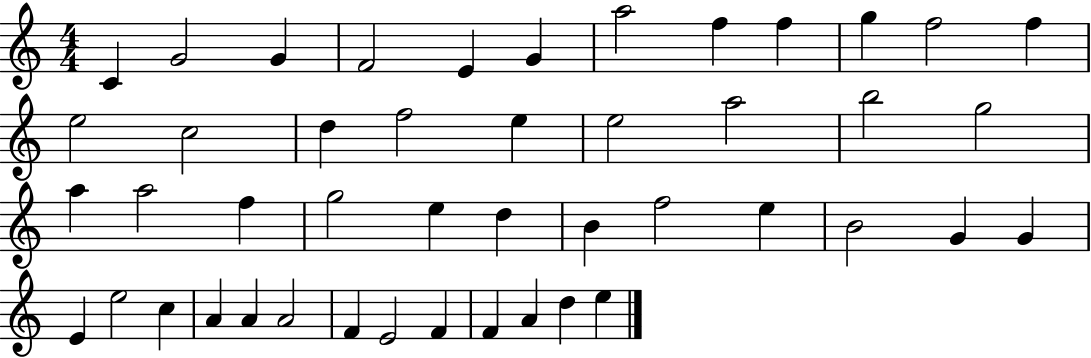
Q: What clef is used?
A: treble